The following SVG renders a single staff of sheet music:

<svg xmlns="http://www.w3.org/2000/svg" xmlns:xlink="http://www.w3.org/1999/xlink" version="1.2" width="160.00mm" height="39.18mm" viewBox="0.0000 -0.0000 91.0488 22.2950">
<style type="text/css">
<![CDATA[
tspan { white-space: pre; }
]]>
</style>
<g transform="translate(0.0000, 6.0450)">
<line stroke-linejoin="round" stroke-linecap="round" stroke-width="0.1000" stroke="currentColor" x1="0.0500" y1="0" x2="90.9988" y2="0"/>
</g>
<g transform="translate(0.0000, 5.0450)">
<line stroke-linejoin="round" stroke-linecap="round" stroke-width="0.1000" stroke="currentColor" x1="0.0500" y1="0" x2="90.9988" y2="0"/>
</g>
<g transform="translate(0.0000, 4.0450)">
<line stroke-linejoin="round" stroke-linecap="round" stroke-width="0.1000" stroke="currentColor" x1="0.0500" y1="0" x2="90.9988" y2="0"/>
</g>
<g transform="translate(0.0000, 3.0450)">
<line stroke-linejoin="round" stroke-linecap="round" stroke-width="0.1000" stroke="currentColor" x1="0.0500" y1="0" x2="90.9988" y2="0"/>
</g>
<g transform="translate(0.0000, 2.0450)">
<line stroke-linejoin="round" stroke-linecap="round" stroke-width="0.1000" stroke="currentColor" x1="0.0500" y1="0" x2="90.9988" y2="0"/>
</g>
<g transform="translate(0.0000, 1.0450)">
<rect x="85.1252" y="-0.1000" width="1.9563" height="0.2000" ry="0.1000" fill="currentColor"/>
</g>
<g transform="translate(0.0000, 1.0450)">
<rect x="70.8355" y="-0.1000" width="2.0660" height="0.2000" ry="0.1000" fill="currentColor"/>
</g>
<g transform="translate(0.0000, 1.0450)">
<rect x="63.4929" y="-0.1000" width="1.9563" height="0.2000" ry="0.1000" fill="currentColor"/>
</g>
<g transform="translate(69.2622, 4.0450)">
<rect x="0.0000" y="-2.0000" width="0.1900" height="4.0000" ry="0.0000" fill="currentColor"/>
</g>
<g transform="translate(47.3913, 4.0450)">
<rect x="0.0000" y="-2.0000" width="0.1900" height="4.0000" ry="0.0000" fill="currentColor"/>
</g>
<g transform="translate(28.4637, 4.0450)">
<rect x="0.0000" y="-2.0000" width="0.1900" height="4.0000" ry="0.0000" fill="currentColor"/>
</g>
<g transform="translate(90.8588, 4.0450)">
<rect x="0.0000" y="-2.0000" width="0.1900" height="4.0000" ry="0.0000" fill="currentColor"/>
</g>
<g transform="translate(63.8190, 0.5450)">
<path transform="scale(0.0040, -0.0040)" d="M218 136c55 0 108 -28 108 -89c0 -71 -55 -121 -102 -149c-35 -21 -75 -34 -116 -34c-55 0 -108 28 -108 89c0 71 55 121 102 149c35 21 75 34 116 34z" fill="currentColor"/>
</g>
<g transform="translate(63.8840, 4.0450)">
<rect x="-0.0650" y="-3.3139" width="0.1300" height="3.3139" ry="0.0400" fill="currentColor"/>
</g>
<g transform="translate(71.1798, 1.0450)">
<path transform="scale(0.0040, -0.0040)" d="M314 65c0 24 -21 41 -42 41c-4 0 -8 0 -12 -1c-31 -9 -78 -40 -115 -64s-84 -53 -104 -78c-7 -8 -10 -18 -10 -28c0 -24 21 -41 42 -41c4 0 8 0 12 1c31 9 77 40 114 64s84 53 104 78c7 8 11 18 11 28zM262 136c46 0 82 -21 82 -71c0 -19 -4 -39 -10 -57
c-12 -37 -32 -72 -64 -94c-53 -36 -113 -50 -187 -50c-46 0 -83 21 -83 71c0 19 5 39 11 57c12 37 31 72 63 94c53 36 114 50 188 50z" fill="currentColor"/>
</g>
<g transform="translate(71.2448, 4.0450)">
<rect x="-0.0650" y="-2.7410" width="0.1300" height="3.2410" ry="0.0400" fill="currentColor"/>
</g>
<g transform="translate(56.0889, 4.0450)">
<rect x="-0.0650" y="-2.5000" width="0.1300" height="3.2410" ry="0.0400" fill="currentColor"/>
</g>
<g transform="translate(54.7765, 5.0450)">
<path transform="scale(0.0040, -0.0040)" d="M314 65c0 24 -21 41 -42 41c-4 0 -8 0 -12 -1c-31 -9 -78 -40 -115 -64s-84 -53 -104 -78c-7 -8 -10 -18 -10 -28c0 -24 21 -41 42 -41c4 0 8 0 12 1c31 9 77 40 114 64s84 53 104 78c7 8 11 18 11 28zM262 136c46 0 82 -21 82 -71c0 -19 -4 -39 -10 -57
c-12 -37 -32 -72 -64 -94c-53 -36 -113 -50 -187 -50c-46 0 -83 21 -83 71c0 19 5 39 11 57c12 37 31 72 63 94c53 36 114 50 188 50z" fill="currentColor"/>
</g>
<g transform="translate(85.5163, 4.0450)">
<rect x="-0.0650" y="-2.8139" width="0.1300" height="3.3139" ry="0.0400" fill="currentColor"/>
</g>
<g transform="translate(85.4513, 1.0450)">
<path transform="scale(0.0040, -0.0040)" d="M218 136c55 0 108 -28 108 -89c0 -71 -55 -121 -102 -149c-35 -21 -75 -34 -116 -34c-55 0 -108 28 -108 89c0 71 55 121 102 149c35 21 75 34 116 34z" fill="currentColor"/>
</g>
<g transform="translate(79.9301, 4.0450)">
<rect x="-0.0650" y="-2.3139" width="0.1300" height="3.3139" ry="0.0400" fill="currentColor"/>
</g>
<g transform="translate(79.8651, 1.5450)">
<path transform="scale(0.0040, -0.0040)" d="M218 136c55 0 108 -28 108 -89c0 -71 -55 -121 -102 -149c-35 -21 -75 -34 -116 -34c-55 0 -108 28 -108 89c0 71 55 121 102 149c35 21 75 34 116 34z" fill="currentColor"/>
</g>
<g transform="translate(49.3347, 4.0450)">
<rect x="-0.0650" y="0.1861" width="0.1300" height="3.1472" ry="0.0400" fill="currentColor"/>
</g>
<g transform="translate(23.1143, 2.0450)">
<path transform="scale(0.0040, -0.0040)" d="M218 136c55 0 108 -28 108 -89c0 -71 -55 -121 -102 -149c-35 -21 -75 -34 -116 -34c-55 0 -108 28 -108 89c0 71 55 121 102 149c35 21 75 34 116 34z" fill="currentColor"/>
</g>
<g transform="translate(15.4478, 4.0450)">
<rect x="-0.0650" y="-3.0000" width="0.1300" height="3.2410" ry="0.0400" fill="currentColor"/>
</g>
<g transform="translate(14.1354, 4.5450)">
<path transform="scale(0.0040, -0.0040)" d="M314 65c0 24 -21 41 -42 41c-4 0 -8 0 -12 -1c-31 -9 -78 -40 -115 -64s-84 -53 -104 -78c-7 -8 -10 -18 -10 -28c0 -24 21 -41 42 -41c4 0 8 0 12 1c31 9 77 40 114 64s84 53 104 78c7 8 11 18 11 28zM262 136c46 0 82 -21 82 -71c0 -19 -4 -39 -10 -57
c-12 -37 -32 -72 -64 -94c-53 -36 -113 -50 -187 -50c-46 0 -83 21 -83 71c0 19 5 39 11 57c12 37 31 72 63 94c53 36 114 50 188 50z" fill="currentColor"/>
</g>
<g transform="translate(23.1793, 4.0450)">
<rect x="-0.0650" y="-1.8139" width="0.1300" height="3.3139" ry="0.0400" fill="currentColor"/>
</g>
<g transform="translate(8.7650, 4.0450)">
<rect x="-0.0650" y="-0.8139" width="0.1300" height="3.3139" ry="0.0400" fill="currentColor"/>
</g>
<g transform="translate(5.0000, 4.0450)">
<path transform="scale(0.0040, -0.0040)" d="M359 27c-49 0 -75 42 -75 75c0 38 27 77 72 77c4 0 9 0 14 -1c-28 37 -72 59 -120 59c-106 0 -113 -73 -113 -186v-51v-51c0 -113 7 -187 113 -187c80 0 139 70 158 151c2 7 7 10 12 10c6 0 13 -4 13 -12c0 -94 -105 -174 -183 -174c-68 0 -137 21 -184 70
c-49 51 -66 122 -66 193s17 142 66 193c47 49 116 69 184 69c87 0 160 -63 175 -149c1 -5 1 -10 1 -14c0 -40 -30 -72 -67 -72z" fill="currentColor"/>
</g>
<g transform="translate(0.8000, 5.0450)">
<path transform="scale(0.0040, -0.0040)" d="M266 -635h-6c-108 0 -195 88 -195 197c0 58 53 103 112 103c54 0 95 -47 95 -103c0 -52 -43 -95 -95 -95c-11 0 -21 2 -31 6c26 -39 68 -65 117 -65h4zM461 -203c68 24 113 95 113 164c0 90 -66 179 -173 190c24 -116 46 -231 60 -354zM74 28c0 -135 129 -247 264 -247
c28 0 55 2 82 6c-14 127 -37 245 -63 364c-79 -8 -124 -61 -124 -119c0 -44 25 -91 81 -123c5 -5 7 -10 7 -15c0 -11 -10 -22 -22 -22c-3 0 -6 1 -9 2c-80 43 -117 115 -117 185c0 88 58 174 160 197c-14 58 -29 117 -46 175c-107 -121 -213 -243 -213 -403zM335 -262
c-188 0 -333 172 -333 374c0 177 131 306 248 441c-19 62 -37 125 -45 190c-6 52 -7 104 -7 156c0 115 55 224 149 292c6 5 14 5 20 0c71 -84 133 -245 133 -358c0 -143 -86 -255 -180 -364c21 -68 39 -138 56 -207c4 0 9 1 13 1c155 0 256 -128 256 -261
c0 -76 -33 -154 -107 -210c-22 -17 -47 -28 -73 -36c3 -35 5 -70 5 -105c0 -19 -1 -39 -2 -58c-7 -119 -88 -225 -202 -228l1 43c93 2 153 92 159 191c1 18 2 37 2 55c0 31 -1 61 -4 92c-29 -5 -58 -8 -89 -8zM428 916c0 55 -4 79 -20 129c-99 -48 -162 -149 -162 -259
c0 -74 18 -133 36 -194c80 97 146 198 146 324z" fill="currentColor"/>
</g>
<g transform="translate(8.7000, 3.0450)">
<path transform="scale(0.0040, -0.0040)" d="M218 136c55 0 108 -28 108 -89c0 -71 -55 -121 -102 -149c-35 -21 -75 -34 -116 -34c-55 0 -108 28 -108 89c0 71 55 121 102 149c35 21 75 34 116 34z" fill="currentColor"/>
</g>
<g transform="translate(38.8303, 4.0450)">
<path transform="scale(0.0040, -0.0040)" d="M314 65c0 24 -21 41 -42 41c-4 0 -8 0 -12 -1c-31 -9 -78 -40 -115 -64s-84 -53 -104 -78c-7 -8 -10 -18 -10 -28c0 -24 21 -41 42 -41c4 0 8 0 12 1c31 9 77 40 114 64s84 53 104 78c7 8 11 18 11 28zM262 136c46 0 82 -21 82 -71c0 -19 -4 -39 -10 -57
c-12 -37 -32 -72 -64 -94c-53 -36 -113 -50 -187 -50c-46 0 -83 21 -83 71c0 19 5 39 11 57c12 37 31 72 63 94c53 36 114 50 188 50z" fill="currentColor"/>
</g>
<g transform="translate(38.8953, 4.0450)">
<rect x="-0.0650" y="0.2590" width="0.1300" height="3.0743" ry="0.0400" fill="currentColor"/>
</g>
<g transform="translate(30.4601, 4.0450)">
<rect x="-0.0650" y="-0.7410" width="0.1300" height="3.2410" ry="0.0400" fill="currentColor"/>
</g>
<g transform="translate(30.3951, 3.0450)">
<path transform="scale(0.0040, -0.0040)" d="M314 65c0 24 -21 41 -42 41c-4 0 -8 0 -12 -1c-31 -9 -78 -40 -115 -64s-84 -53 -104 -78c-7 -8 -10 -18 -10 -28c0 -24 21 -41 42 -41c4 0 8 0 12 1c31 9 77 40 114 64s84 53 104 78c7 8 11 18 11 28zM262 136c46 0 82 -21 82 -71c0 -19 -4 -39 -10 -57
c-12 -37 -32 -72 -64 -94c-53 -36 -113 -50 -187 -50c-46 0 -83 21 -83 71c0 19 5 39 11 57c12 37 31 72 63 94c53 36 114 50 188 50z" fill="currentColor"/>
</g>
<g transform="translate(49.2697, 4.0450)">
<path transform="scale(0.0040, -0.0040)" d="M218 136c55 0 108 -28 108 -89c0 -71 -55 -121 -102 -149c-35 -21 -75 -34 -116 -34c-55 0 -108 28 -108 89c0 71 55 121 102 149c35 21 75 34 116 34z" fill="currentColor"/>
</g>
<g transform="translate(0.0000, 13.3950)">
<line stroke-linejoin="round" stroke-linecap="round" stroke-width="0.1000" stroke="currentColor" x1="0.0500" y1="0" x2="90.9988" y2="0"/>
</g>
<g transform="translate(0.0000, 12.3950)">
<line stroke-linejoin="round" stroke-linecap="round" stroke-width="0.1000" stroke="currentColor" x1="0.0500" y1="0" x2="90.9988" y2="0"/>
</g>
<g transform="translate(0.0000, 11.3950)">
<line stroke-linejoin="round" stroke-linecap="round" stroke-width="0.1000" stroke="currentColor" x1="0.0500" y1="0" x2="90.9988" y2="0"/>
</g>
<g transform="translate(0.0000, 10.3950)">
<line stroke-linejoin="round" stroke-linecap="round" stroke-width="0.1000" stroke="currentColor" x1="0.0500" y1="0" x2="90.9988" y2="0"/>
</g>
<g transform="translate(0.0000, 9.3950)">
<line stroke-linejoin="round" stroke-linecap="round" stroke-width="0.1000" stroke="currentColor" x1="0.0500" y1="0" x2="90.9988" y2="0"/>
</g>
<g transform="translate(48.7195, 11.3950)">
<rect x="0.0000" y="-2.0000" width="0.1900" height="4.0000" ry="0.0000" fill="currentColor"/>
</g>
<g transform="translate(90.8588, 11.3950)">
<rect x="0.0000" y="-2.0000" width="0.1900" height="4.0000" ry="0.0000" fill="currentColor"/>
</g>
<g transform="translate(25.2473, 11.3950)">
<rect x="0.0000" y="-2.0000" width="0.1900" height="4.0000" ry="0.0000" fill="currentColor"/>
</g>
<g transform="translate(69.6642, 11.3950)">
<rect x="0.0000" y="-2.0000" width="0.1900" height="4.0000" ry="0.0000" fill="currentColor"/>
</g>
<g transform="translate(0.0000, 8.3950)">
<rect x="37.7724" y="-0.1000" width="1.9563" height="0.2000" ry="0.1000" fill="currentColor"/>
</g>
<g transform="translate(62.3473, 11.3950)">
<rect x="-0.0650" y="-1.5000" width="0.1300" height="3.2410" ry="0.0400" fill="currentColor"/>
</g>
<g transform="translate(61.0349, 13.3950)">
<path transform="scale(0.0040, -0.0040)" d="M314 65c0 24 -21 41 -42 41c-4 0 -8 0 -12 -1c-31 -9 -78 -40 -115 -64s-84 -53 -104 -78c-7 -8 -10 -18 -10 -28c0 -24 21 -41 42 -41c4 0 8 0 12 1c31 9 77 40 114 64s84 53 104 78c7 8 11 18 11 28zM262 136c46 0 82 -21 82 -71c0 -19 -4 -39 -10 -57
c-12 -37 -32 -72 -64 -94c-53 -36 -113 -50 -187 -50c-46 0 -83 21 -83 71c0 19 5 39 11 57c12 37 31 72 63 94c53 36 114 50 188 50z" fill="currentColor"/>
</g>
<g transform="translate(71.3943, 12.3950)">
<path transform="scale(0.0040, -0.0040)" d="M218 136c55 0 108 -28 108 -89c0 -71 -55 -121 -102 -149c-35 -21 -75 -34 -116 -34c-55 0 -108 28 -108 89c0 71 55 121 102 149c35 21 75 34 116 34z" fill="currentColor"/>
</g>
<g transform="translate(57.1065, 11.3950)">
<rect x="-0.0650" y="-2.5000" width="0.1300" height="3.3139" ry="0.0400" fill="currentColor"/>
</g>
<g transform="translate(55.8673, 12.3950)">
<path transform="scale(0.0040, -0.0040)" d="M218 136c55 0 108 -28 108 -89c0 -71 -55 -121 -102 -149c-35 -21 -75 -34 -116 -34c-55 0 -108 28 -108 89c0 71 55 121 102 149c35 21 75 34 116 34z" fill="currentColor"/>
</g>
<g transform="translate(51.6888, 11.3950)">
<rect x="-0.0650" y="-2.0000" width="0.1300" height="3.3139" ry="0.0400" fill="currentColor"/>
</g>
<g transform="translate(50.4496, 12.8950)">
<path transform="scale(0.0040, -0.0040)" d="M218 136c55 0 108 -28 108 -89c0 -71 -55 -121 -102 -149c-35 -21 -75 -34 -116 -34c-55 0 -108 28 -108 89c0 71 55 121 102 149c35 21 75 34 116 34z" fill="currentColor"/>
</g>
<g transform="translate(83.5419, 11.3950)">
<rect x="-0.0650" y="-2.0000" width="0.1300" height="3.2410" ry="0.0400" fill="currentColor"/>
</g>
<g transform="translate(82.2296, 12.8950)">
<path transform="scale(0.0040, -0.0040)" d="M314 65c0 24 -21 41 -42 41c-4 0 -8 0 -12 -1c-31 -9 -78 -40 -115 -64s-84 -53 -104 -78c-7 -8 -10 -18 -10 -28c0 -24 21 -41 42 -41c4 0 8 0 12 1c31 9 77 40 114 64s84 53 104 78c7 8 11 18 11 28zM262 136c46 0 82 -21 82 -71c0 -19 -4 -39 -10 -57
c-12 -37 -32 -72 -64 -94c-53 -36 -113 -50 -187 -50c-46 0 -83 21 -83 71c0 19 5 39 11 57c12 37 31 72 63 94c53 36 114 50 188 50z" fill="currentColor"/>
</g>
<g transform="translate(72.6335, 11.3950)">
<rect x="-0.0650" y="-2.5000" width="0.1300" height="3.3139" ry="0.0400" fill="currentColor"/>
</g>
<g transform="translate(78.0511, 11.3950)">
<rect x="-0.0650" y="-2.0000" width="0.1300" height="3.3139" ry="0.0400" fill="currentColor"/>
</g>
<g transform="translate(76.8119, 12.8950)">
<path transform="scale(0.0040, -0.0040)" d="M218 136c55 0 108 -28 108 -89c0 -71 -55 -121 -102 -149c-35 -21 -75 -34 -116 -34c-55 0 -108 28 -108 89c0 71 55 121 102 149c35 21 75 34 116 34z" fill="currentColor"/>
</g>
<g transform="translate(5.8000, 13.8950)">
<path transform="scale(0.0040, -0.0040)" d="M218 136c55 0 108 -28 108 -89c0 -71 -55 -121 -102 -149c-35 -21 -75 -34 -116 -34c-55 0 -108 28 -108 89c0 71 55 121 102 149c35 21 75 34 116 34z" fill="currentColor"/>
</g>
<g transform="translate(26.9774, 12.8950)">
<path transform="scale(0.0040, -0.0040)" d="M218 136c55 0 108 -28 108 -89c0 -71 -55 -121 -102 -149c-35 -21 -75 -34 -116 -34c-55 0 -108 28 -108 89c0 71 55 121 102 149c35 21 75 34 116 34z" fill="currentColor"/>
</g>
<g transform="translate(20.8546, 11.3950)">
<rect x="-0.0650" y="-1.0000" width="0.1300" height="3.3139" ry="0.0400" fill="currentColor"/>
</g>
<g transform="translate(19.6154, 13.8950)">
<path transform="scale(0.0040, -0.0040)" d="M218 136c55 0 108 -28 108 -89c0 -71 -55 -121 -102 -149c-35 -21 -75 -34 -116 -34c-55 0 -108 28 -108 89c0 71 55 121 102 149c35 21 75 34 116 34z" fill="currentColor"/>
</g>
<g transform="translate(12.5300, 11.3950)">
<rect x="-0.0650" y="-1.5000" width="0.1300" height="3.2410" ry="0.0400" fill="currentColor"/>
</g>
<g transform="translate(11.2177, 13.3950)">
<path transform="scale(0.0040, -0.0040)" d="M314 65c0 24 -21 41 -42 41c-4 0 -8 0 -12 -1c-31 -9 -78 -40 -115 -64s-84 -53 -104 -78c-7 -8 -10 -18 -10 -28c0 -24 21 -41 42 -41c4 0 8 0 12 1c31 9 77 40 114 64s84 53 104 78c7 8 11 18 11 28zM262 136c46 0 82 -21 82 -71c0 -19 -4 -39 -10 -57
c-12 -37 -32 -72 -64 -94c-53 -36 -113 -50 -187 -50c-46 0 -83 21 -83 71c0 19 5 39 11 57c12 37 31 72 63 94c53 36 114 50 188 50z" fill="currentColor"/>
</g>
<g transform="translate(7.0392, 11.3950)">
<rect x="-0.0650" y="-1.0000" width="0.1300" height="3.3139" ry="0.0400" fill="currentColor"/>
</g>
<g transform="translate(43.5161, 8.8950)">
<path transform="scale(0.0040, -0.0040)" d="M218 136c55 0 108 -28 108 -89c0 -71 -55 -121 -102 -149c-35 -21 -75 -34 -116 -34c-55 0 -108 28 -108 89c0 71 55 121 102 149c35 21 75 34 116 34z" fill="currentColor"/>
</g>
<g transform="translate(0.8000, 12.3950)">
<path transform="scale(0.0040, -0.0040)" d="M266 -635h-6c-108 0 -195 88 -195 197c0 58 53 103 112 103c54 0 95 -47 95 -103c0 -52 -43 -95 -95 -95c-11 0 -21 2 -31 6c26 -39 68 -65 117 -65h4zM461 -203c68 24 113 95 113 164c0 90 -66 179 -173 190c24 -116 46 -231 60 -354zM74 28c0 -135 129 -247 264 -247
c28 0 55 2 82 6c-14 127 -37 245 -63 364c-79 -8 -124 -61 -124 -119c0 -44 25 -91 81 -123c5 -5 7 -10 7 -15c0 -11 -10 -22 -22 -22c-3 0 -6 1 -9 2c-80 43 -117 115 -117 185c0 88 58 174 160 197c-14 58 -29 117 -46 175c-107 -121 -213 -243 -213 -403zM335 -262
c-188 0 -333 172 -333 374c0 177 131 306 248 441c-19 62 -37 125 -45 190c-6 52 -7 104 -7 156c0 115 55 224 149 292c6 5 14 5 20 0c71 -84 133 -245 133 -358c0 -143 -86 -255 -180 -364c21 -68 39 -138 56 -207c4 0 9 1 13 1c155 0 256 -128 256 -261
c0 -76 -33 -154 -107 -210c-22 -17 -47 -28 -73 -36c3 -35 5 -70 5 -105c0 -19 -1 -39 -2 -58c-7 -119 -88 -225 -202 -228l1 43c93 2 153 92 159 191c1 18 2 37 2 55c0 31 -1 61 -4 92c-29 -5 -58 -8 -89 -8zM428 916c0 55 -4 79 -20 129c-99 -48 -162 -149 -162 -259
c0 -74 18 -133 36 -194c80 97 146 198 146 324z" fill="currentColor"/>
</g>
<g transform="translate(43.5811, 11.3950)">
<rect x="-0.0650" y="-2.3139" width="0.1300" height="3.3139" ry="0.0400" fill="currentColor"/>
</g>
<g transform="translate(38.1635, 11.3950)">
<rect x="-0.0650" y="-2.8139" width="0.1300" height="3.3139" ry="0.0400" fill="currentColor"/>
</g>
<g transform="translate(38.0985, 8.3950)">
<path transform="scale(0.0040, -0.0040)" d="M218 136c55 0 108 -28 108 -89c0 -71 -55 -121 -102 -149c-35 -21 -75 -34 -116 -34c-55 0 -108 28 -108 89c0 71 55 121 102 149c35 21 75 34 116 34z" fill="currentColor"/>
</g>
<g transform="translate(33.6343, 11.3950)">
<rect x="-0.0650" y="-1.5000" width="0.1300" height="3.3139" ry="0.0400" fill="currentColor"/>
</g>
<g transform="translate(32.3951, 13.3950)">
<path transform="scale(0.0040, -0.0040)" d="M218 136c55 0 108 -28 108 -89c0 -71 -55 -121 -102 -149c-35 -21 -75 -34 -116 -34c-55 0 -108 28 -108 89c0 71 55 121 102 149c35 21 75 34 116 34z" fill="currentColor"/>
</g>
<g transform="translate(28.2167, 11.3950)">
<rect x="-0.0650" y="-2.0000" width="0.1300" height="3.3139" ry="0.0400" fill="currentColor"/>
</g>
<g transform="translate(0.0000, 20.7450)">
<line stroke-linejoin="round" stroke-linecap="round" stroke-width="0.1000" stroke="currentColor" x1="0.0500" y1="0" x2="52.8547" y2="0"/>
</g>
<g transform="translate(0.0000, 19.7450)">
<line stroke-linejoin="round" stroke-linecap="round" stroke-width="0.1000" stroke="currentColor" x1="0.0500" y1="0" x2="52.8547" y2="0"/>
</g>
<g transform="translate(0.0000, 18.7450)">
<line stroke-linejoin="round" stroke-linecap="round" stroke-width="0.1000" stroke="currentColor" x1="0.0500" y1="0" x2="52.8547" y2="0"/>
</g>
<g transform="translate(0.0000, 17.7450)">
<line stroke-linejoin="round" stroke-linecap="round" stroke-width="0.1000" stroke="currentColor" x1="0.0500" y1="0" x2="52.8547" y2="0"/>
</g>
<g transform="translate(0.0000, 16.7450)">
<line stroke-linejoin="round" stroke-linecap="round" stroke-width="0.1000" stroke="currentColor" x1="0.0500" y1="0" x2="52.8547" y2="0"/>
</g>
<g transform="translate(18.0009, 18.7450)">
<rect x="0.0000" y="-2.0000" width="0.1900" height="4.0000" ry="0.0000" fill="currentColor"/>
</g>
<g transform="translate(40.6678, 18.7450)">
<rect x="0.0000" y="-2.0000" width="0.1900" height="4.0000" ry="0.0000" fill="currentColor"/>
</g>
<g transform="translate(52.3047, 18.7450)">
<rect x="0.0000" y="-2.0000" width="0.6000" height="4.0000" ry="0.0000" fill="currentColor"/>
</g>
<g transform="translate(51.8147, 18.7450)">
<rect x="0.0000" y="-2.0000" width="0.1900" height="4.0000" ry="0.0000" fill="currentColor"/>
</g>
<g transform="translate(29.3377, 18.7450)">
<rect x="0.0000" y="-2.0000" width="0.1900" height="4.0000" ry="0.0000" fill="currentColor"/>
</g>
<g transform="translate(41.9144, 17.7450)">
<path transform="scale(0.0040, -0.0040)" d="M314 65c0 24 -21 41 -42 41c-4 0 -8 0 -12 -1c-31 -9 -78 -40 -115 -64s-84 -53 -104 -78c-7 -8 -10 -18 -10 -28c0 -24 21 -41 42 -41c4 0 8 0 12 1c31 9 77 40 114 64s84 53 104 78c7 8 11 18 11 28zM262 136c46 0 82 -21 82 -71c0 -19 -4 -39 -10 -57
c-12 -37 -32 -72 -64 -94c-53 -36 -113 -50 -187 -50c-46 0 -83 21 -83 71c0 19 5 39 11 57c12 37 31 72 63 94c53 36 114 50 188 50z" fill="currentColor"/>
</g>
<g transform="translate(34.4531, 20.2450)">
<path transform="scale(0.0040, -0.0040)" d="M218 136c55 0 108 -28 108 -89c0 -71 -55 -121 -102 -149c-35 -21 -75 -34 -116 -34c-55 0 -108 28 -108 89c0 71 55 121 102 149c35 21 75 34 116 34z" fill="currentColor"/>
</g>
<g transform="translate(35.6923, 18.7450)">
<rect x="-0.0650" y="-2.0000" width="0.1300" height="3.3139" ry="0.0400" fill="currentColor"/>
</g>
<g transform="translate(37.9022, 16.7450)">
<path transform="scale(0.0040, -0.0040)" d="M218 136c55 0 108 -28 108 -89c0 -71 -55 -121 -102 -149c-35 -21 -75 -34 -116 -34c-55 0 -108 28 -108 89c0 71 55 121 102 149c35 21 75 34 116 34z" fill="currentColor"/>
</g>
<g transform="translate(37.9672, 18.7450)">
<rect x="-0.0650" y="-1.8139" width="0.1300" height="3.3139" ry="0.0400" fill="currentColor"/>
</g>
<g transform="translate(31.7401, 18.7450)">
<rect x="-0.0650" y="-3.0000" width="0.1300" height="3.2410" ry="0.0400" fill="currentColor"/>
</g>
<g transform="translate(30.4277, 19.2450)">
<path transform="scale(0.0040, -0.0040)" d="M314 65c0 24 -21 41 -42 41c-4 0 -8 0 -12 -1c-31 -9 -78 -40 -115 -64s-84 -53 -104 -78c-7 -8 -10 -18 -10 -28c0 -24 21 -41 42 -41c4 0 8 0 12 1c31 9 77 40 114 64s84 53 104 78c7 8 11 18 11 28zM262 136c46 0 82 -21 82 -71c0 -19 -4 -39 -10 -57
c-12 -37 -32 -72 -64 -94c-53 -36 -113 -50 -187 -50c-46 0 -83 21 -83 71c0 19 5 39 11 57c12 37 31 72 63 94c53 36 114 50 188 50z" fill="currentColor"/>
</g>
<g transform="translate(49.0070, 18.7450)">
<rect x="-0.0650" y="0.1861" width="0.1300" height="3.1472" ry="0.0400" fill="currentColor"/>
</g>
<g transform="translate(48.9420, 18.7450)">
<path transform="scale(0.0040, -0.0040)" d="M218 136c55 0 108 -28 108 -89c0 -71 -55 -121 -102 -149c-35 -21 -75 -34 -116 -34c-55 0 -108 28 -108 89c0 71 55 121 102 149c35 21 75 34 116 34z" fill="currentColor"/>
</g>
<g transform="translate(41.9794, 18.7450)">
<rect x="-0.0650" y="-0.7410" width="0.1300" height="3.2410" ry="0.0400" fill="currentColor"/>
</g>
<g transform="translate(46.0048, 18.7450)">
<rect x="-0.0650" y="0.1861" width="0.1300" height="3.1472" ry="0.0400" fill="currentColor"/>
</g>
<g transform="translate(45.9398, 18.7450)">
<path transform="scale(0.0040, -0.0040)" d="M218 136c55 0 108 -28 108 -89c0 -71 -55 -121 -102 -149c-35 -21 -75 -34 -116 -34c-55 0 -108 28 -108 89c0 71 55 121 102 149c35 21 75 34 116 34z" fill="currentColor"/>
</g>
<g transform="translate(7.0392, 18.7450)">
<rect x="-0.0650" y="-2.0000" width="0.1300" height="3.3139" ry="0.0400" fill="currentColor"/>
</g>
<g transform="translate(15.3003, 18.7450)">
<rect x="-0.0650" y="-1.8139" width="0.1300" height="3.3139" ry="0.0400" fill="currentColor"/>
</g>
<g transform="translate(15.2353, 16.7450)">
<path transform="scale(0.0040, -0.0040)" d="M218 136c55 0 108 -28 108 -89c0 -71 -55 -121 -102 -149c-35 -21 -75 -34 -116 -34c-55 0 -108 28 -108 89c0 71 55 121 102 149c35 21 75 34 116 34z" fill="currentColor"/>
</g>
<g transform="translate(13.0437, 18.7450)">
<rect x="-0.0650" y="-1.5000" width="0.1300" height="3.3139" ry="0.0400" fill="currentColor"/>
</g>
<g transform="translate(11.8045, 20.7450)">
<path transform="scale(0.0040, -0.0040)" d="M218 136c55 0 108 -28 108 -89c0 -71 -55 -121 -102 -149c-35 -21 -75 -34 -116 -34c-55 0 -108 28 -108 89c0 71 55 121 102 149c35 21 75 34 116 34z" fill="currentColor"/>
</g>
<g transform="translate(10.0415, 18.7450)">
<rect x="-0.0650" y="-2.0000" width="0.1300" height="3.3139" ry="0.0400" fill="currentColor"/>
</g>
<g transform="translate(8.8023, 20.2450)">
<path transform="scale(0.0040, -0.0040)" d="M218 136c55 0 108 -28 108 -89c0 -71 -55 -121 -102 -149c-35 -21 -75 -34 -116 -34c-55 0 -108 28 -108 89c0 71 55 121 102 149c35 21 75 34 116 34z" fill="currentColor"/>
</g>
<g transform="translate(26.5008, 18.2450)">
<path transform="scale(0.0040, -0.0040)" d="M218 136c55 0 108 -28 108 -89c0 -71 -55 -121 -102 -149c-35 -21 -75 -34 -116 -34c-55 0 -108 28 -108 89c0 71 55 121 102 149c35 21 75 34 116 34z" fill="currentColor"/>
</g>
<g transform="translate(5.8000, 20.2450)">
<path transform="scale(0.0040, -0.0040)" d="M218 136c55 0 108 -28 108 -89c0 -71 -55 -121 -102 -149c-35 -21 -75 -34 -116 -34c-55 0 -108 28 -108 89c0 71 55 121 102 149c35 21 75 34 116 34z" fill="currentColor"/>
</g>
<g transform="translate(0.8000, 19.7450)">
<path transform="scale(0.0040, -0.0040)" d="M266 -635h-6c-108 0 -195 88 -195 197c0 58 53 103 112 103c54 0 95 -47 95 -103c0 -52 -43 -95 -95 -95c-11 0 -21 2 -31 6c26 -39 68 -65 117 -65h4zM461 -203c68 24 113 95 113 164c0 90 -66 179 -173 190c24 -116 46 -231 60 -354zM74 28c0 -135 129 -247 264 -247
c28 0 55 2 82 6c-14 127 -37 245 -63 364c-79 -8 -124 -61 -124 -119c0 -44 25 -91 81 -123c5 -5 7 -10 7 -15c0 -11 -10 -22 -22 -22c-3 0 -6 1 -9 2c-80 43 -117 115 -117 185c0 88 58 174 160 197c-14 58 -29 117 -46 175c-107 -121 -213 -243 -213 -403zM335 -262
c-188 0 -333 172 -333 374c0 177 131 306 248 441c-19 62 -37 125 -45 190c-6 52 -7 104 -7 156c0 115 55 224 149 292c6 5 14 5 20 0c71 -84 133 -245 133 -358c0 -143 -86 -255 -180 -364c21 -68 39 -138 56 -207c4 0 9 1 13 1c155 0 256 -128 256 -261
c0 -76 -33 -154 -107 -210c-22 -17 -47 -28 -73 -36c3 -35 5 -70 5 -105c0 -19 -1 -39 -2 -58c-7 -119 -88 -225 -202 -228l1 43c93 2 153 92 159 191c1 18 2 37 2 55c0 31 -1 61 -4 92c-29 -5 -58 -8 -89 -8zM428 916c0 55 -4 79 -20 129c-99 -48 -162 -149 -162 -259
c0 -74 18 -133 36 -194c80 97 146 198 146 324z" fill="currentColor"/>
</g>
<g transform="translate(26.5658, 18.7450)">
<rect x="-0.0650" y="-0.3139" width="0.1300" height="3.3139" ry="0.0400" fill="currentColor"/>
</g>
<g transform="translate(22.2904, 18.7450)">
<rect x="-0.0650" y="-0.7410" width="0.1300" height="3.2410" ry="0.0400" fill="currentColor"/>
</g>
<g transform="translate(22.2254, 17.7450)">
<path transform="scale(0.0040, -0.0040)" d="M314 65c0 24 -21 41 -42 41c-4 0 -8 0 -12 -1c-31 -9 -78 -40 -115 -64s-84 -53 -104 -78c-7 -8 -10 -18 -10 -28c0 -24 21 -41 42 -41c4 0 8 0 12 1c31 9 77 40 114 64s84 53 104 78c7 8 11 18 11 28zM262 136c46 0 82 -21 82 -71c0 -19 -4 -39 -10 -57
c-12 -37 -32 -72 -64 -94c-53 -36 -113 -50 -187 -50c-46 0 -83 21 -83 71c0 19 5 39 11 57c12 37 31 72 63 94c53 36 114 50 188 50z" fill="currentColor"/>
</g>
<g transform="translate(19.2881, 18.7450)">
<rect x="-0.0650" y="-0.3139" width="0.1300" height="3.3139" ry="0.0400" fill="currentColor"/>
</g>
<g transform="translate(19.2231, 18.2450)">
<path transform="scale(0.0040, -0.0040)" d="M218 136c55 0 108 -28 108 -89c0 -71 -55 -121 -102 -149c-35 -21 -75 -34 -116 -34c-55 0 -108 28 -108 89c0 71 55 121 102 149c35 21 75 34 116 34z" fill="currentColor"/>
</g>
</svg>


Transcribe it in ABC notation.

X:1
T:
M:C
L:1/8
K:C
d2 A4 f2 | d4 B4 | B2 G4 b2 | a4 g2 a2 |
D2 E4 D2 | F2 E2 a2 g2 | F2 G2 E4 | G2 F2 F4 |
F2 F2 E2 f2 | c2 d4 c2 | A4 F2 f2 | d4 B2 B2 |]